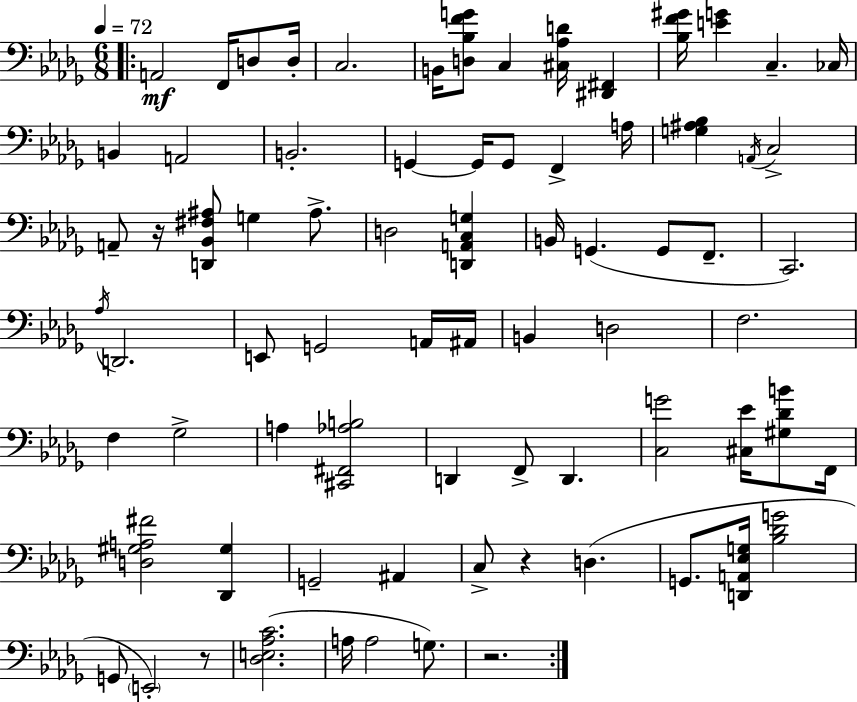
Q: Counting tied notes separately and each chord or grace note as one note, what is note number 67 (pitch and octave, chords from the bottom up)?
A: E2